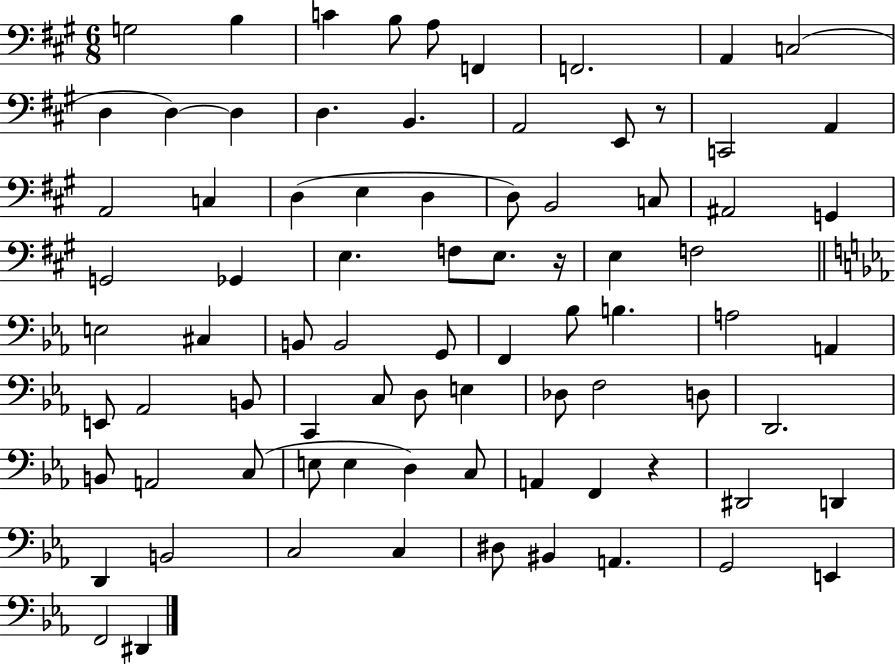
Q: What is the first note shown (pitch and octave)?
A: G3